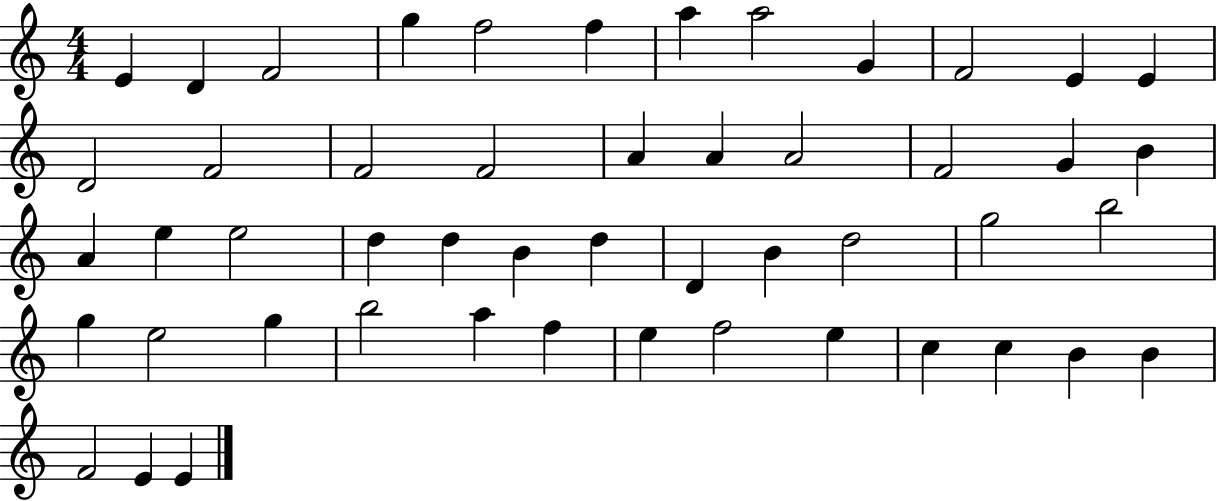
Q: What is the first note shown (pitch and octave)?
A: E4